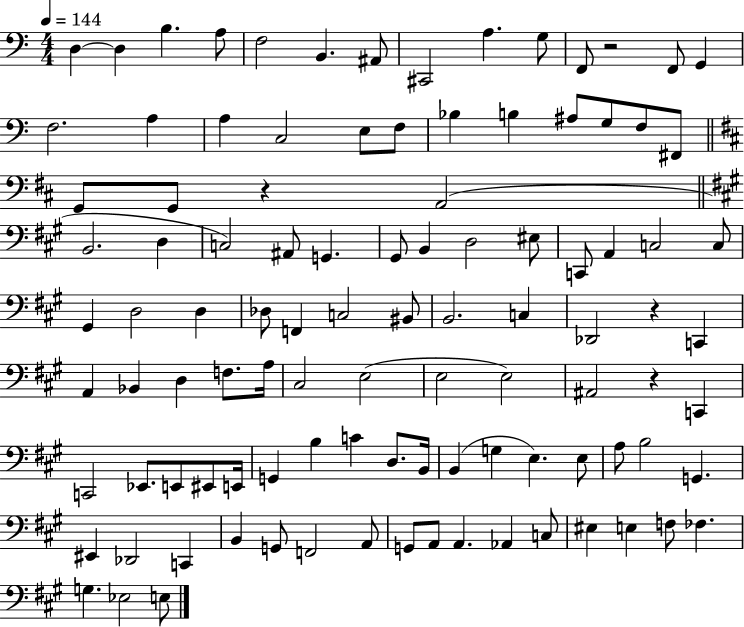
{
  \clef bass
  \numericTimeSignature
  \time 4/4
  \key c \major
  \tempo 4 = 144
  d4~ d4 b4. a8 | f2 b,4. ais,8 | cis,2 a4. g8 | f,8 r2 f,8 g,4 | \break f2. a4 | a4 c2 e8 f8 | bes4 b4 ais8 g8 f8 fis,8 | \bar "||" \break \key b \minor g,8 g,8 r4 a,2( | \bar "||" \break \key a \major b,2. d4 | c2) ais,8 g,4. | gis,8 b,4 d2 eis8 | c,8 a,4 c2 c8 | \break gis,4 d2 d4 | des8 f,4 c2 bis,8 | b,2. c4 | des,2 r4 c,4 | \break a,4 bes,4 d4 f8. a16 | cis2 e2( | e2 e2) | ais,2 r4 c,4 | \break c,2 ees,8. e,8 eis,8 e,16 | g,4 b4 c'4 d8. b,16 | b,4( g4 e4.) e8 | a8 b2 g,4. | \break eis,4 des,2 c,4 | b,4 g,8 f,2 a,8 | g,8 a,8 a,4. aes,4 c8 | eis4 e4 f8 fes4. | \break g4. ees2 e8 | \bar "|."
}